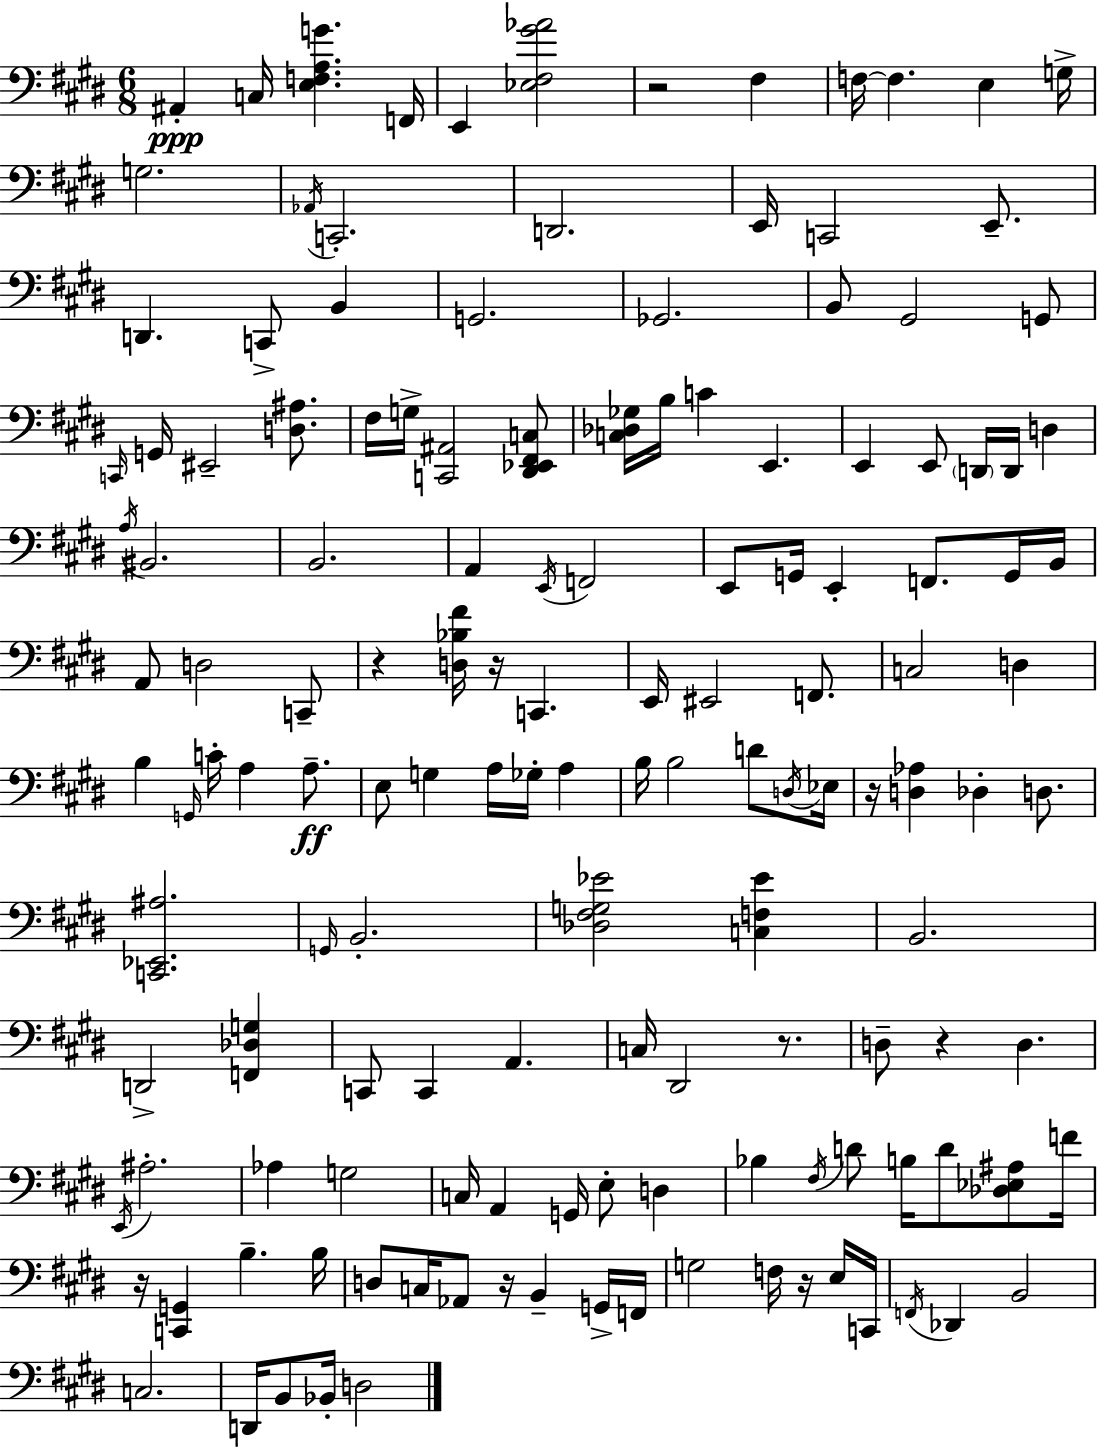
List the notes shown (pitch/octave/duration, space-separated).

A#2/q C3/s [E3,F3,A3,G4]/q. F2/s E2/q [Eb3,F#3,G#4,Ab4]/h R/h F#3/q F3/s F3/q. E3/q G3/s G3/h. {Ab2/s} C2/h. D2/h. E2/s C2/h E2/e. D2/q. C2/e B2/q G2/h. Gb2/h. B2/e G#2/h G2/e {C2/s} G2/s E#2/h [D3,A#3]/e. F#3/s G3/s [C2,A#2]/h [D#2,Eb2,F#2,C3]/e [C3,Db3,Gb3]/s B3/s C4/q E2/q. E2/q E2/e D2/s D2/s D3/q {A3/s} B#2/h. B2/h. A2/q {E2/s} F2/h E2/e G2/s E2/q F2/e. G2/s B2/s A2/e D3/h C2/e R/q [D3,Bb3,F#4]/s R/s C2/q. E2/s E#2/h F2/e. C3/h D3/q B3/q {G2/s} C4/s A3/q A3/e. E3/e G3/q A3/s Gb3/s A3/q B3/s B3/h D4/e {D3/s} Eb3/s R/s [D3,Ab3]/q Db3/q D3/e. [C2,Eb2,A#3]/h. {G2/s} B2/h. [Db3,F#3,G3,Eb4]/h [C3,F3,Eb4]/q B2/h. D2/h [F2,Db3,G3]/q C2/e C2/q A2/q. C3/s D#2/h R/e. D3/e R/q D3/q. {E2/s} A#3/h. Ab3/q G3/h C3/s A2/q G2/s E3/e D3/q Bb3/q {F#3/s} D4/e B3/s D4/e [Db3,Eb3,A#3]/e F4/s R/s [C2,G2]/q B3/q. B3/s D3/e C3/s Ab2/e R/s B2/q G2/s F2/s G3/h F3/s R/s E3/s C2/s {F2/s} Db2/q B2/h C3/h. D2/s B2/e Bb2/s D3/h